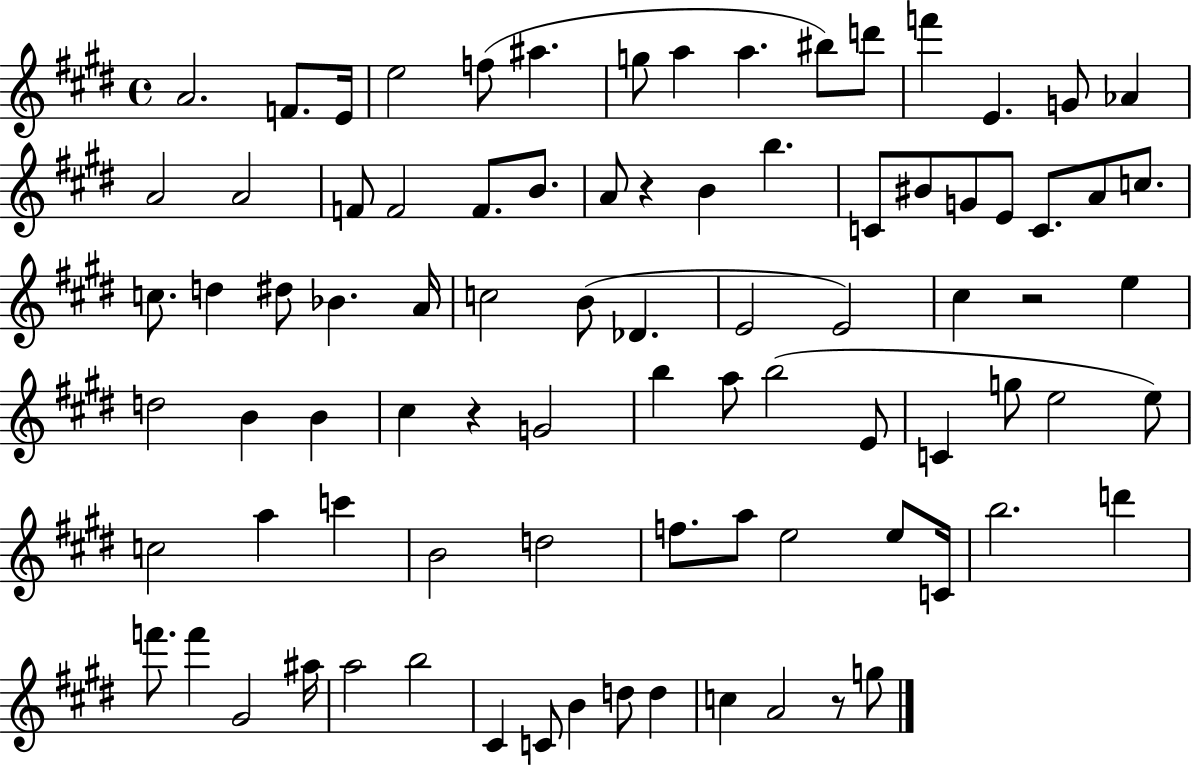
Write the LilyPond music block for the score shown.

{
  \clef treble
  \time 4/4
  \defaultTimeSignature
  \key e \major
  a'2. f'8. e'16 | e''2 f''8( ais''4. | g''8 a''4 a''4. bis''8) d'''8 | f'''4 e'4. g'8 aes'4 | \break a'2 a'2 | f'8 f'2 f'8. b'8. | a'8 r4 b'4 b''4. | c'8 bis'8 g'8 e'8 c'8. a'8 c''8. | \break c''8. d''4 dis''8 bes'4. a'16 | c''2 b'8( des'4. | e'2 e'2) | cis''4 r2 e''4 | \break d''2 b'4 b'4 | cis''4 r4 g'2 | b''4 a''8 b''2( e'8 | c'4 g''8 e''2 e''8) | \break c''2 a''4 c'''4 | b'2 d''2 | f''8. a''8 e''2 e''8 c'16 | b''2. d'''4 | \break f'''8. f'''4 gis'2 ais''16 | a''2 b''2 | cis'4 c'8 b'4 d''8 d''4 | c''4 a'2 r8 g''8 | \break \bar "|."
}